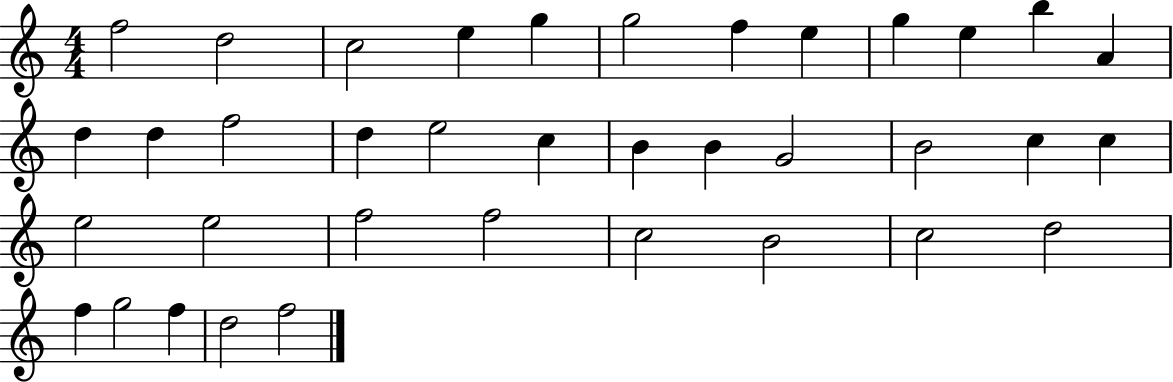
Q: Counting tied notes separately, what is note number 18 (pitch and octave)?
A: C5